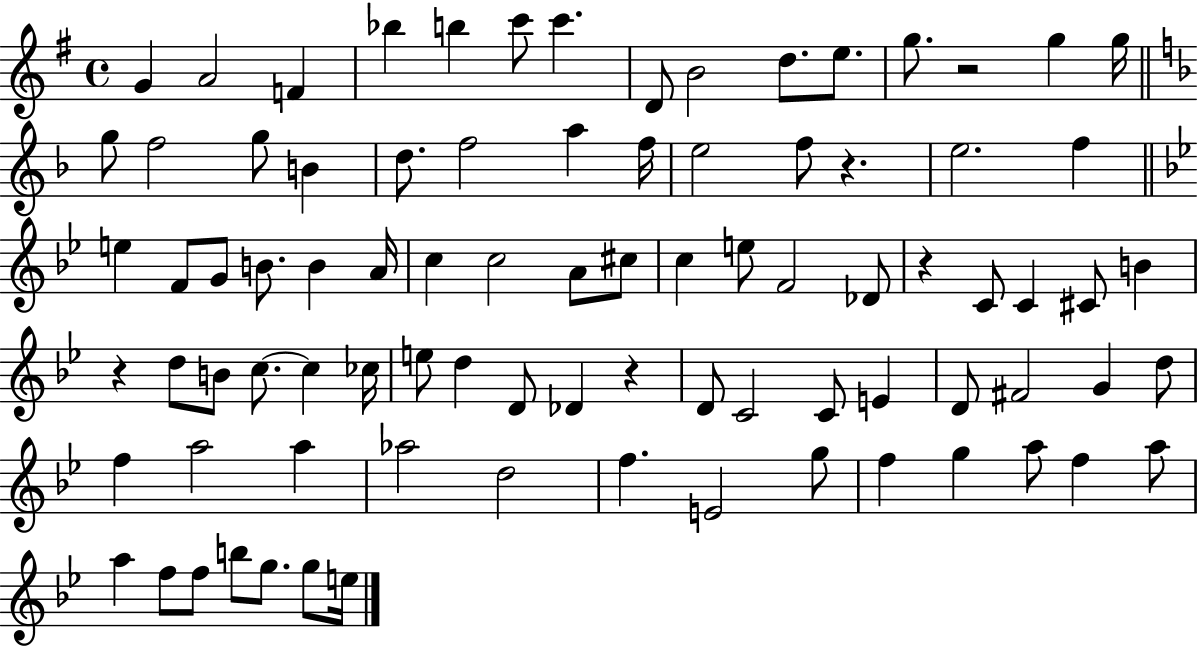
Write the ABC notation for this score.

X:1
T:
M:C
L:1/8
K:G
G2 A4 =F2 | _b2 =b2 c' c'3 | D B4 d3/2 e3/2 | g3/2 z4 g2 g/2 ||
K:F
g f4 g =B2 | d3/2 f4 a2 f/2 | e4 f z3 | e6 f2 ||
K:Bb
=e2 F G =B3/2 =B2 A/2 | c2 c4 A ^c | c2 =e F4 _D | z2 C C2 ^C =B2 |
z2 d =B c3/2- c2 _c/2 | =e d2 D _D2 z2 | D C4 C =E2 | D ^F4 G2 d |
f2 a4 a2 | _a4 d4 | f3 =E4 g | f2 g2 a f2 a |
a2 f f =b g3/2 g =e/2 |]